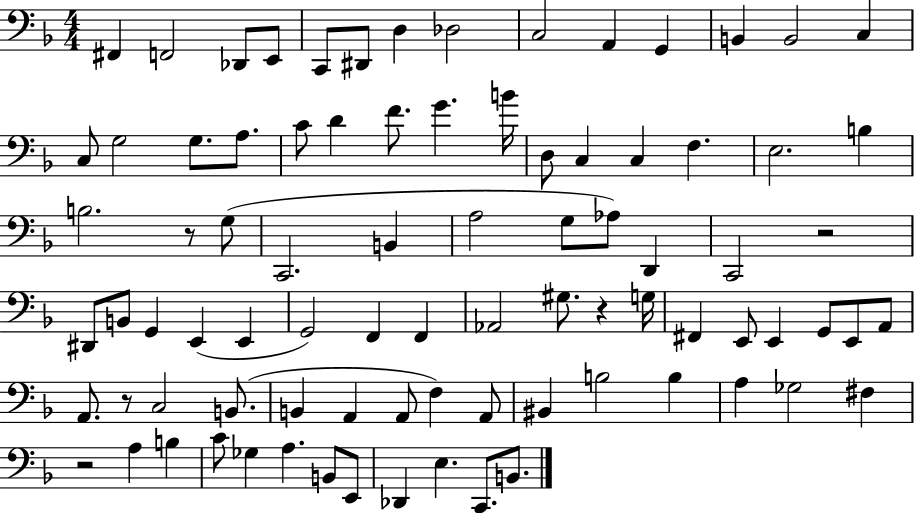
{
  \clef bass
  \numericTimeSignature
  \time 4/4
  \key f \major
  fis,4 f,2 des,8 e,8 | c,8 dis,8 d4 des2 | c2 a,4 g,4 | b,4 b,2 c4 | \break c8 g2 g8. a8. | c'8 d'4 f'8. g'4. b'16 | d8 c4 c4 f4. | e2. b4 | \break b2. r8 g8( | c,2. b,4 | a2 g8 aes8) d,4 | c,2 r2 | \break dis,8 b,8 g,4 e,4( e,4 | g,2) f,4 f,4 | aes,2 gis8. r4 g16 | fis,4 e,8 e,4 g,8 e,8 a,8 | \break a,8. r8 c2 b,8.( | b,4 a,4 a,8 f4) a,8 | bis,4 b2 b4 | a4 ges2 fis4 | \break r2 a4 b4 | c'8 ges4 a4. b,8 e,8 | des,4 e4. c,8. b,8. | \bar "|."
}